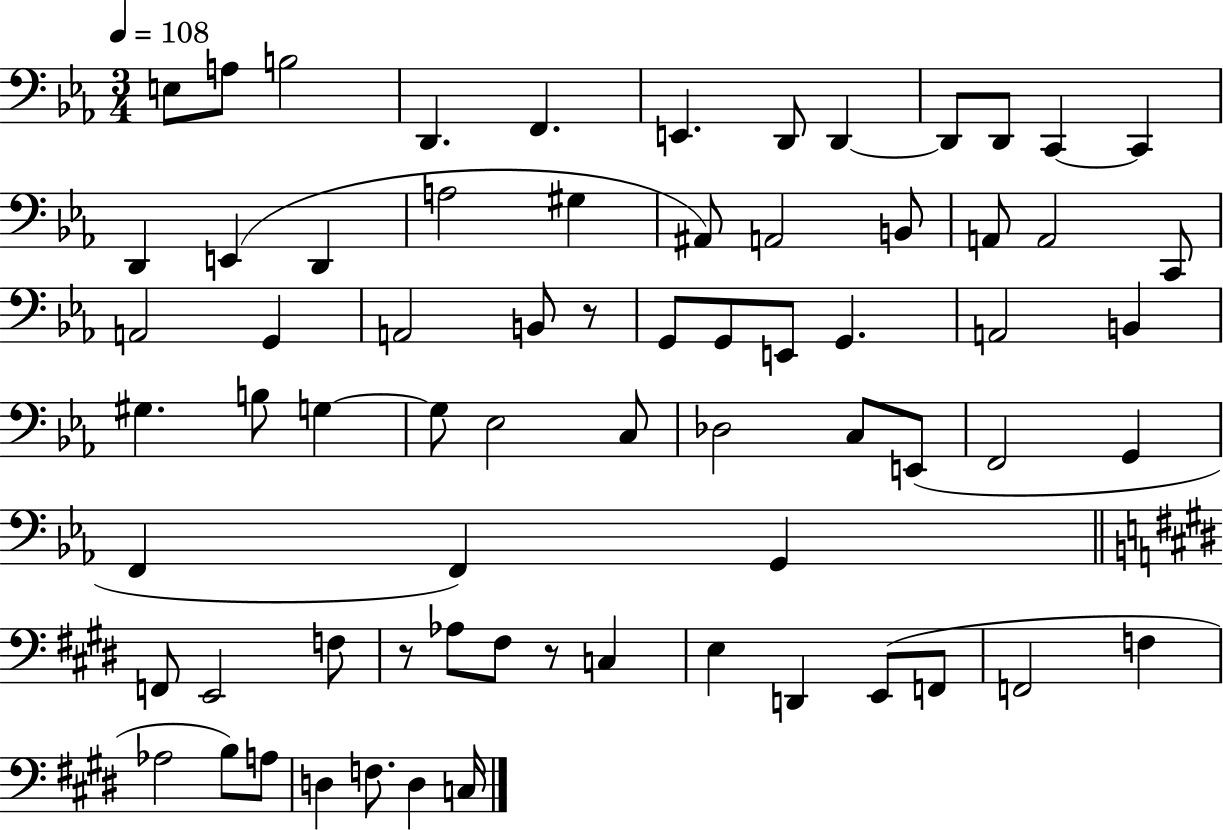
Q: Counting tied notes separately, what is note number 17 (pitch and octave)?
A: G#3